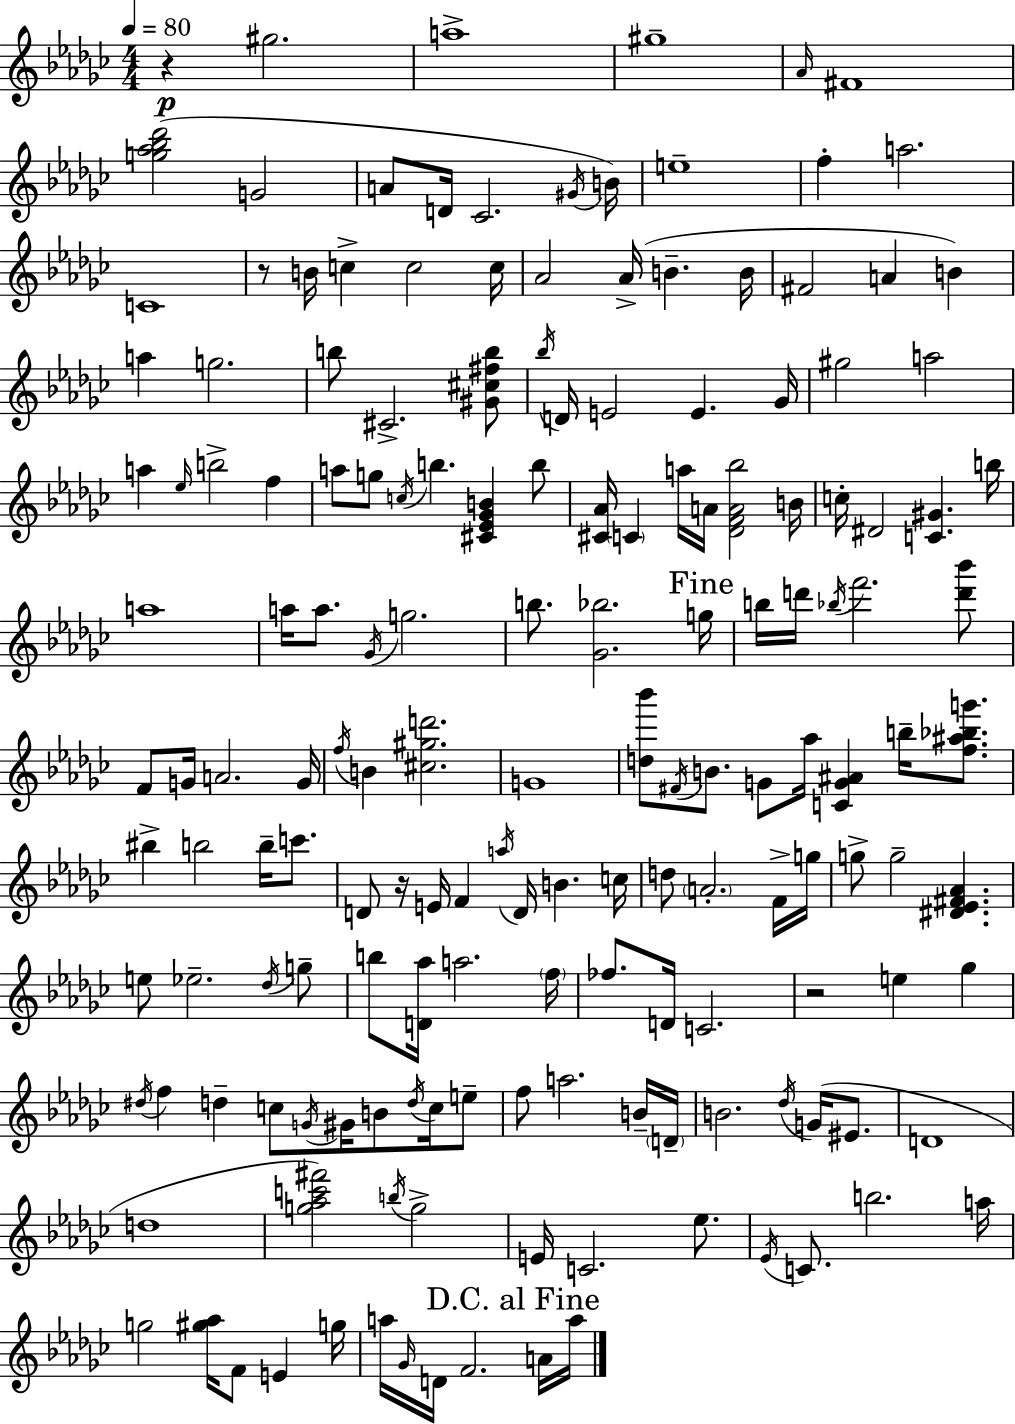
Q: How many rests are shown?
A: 4